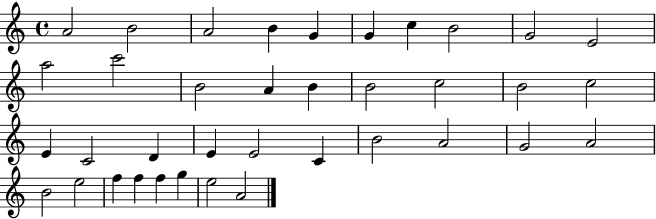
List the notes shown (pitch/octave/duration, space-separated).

A4/h B4/h A4/h B4/q G4/q G4/q C5/q B4/h G4/h E4/h A5/h C6/h B4/h A4/q B4/q B4/h C5/h B4/h C5/h E4/q C4/h D4/q E4/q E4/h C4/q B4/h A4/h G4/h A4/h B4/h E5/h F5/q F5/q F5/q G5/q E5/h A4/h